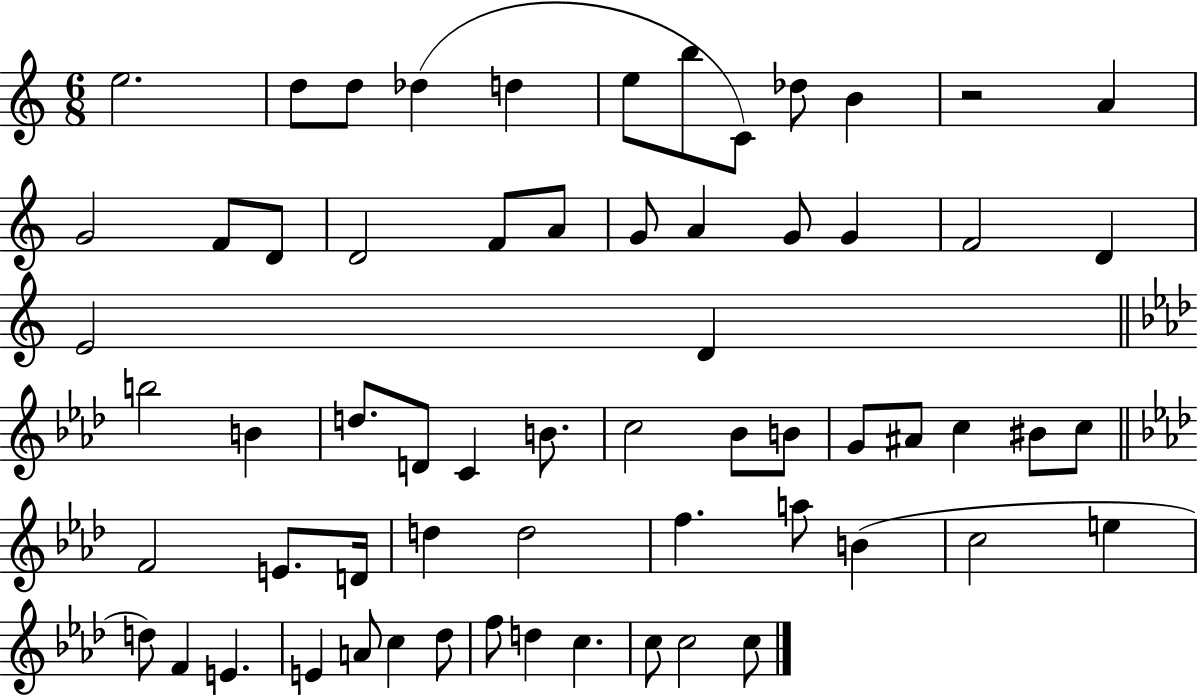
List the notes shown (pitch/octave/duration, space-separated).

E5/h. D5/e D5/e Db5/q D5/q E5/e B5/e C4/e Db5/e B4/q R/h A4/q G4/h F4/e D4/e D4/h F4/e A4/e G4/e A4/q G4/e G4/q F4/h D4/q E4/h D4/q B5/h B4/q D5/e. D4/e C4/q B4/e. C5/h Bb4/e B4/e G4/e A#4/e C5/q B#4/e C5/e F4/h E4/e. D4/s D5/q D5/h F5/q. A5/e B4/q C5/h E5/q D5/e F4/q E4/q. E4/q A4/e C5/q Db5/e F5/e D5/q C5/q. C5/e C5/h C5/e